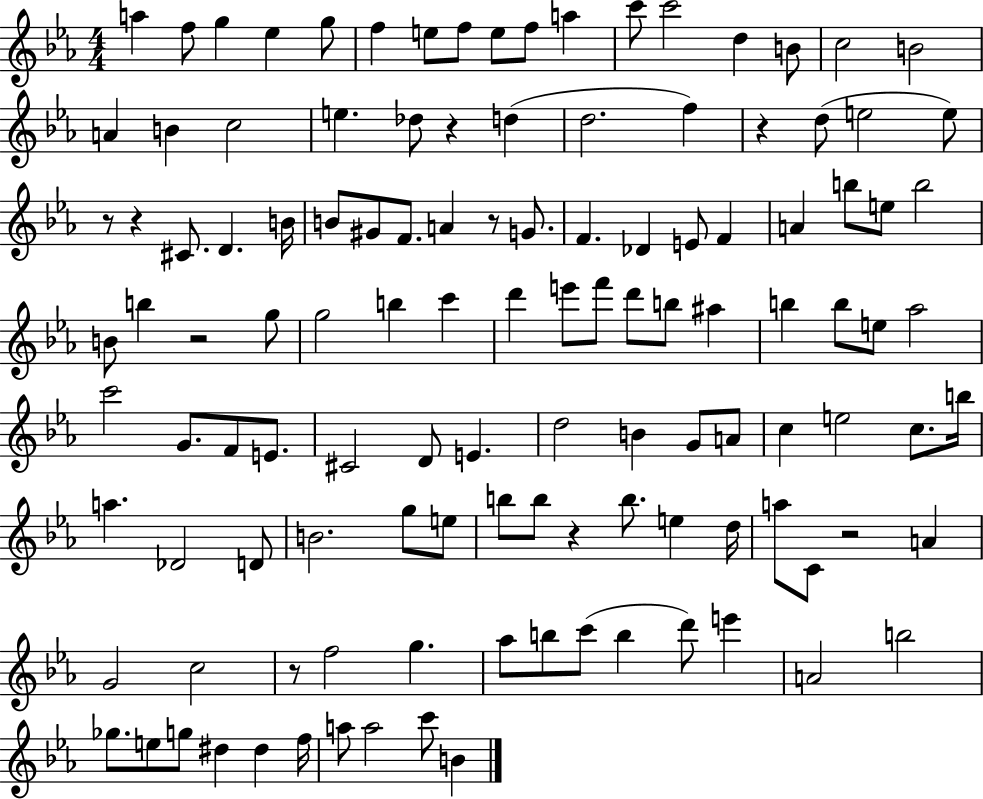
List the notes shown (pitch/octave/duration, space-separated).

A5/q F5/e G5/q Eb5/q G5/e F5/q E5/e F5/e E5/e F5/e A5/q C6/e C6/h D5/q B4/e C5/h B4/h A4/q B4/q C5/h E5/q. Db5/e R/q D5/q D5/h. F5/q R/q D5/e E5/h E5/e R/e R/q C#4/e. D4/q. B4/s B4/e G#4/e F4/e. A4/q R/e G4/e. F4/q. Db4/q E4/e F4/q A4/q B5/e E5/e B5/h B4/e B5/q R/h G5/e G5/h B5/q C6/q D6/q E6/e F6/e D6/e B5/e A#5/q B5/q B5/e E5/e Ab5/h C6/h G4/e. F4/e E4/e. C#4/h D4/e E4/q. D5/h B4/q G4/e A4/e C5/q E5/h C5/e. B5/s A5/q. Db4/h D4/e B4/h. G5/e E5/e B5/e B5/e R/q B5/e. E5/q D5/s A5/e C4/e R/h A4/q G4/h C5/h R/e F5/h G5/q. Ab5/e B5/e C6/e B5/q D6/e E6/q A4/h B5/h Gb5/e. E5/e G5/e D#5/q D#5/q F5/s A5/e A5/h C6/e B4/q